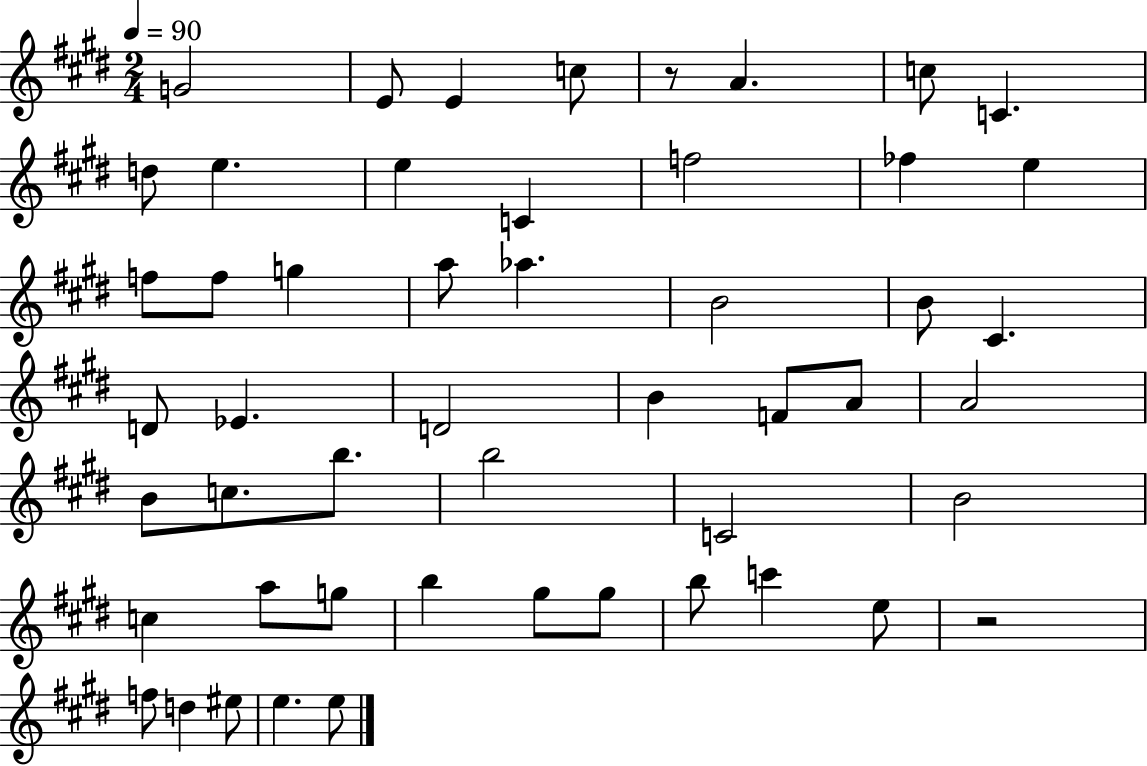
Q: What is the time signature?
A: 2/4